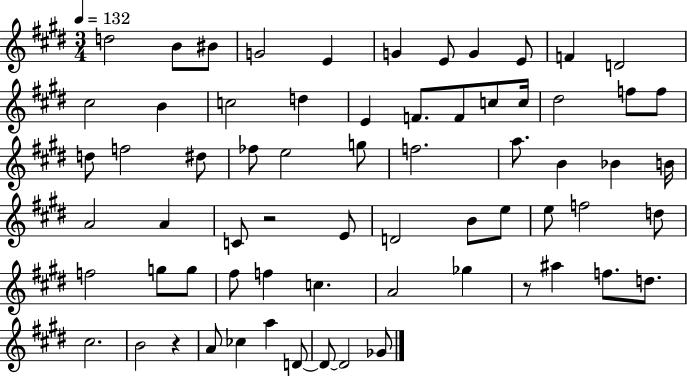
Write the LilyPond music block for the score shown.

{
  \clef treble
  \numericTimeSignature
  \time 3/4
  \key e \major
  \tempo 4 = 132
  d''2 b'8 bis'8 | g'2 e'4 | g'4 e'8 g'4 e'8 | f'4 d'2 | \break cis''2 b'4 | c''2 d''4 | e'4 f'8. f'8 c''8 c''16 | dis''2 f''8 f''8 | \break d''8 f''2 dis''8 | fes''8 e''2 g''8 | f''2. | a''8. b'4 bes'4 b'16 | \break a'2 a'4 | c'8 r2 e'8 | d'2 b'8 e''8 | e''8 f''2 d''8 | \break f''2 g''8 g''8 | fis''8 f''4 c''4. | a'2 ges''4 | r8 ais''4 f''8. d''8. | \break cis''2. | b'2 r4 | a'8 ces''4 a''4 d'8~ | d'8~ d'2 ges'8 | \break \bar "|."
}